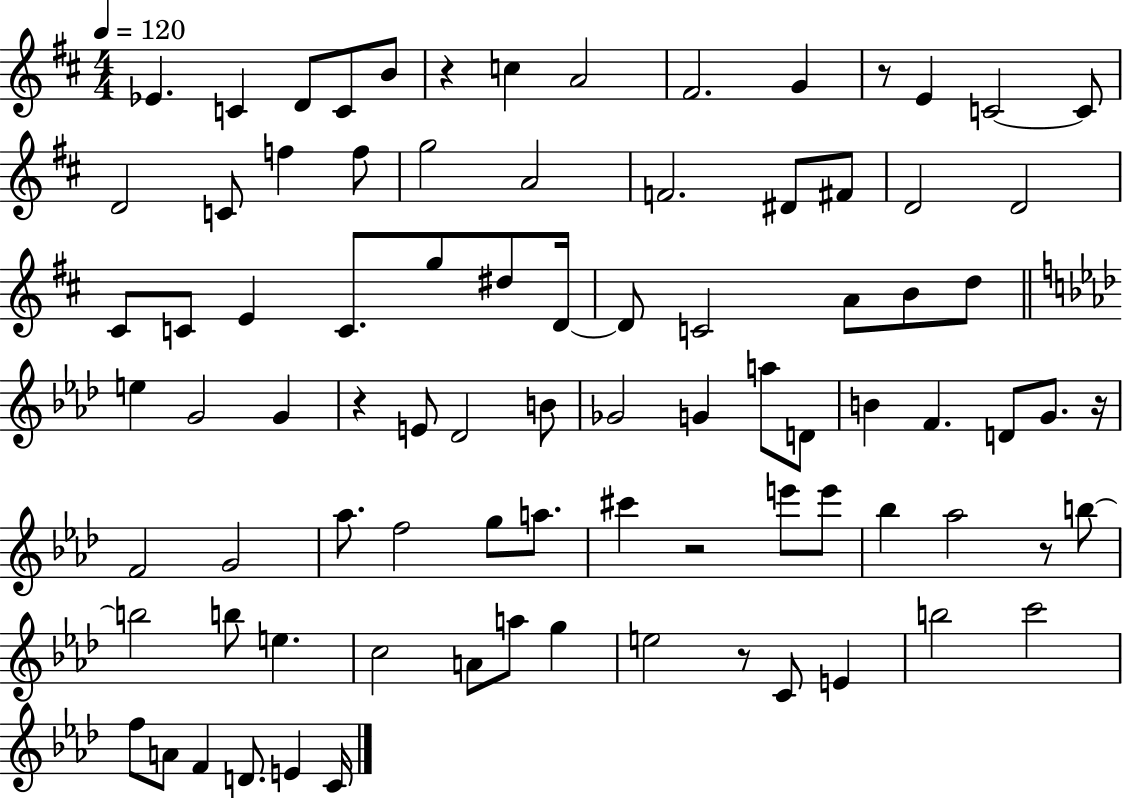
{
  \clef treble
  \numericTimeSignature
  \time 4/4
  \key d \major
  \tempo 4 = 120
  ees'4. c'4 d'8 c'8 b'8 | r4 c''4 a'2 | fis'2. g'4 | r8 e'4 c'2~ c'8 | \break d'2 c'8 f''4 f''8 | g''2 a'2 | f'2. dis'8 fis'8 | d'2 d'2 | \break cis'8 c'8 e'4 c'8. g''8 dis''8 d'16~ | d'8 c'2 a'8 b'8 d''8 | \bar "||" \break \key aes \major e''4 g'2 g'4 | r4 e'8 des'2 b'8 | ges'2 g'4 a''8 d'8 | b'4 f'4. d'8 g'8. r16 | \break f'2 g'2 | aes''8. f''2 g''8 a''8. | cis'''4 r2 e'''8 e'''8 | bes''4 aes''2 r8 b''8~ | \break b''2 b''8 e''4. | c''2 a'8 a''8 g''4 | e''2 r8 c'8 e'4 | b''2 c'''2 | \break f''8 a'8 f'4 d'8. e'4 c'16 | \bar "|."
}